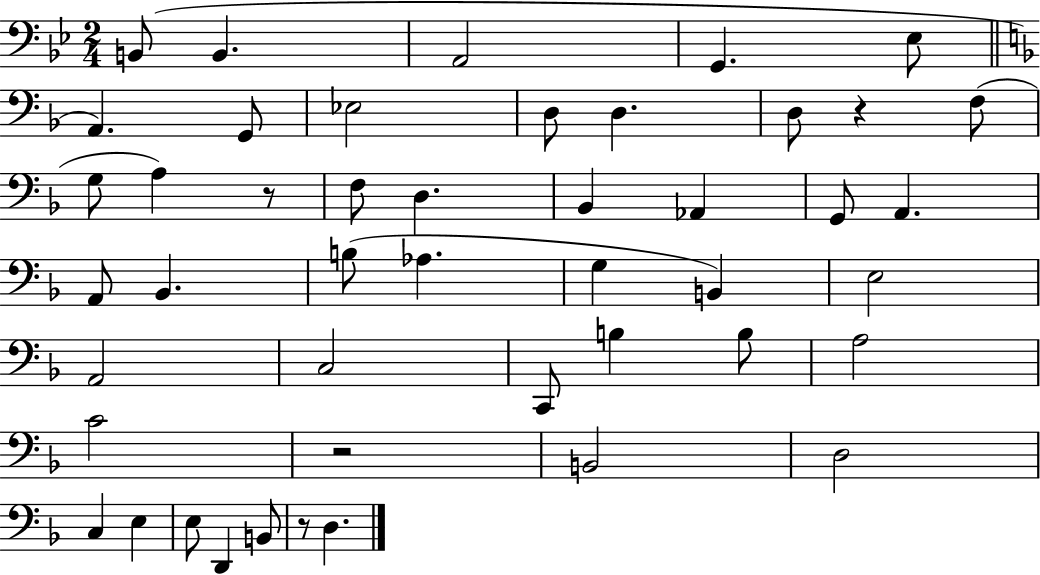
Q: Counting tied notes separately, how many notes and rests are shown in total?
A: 46